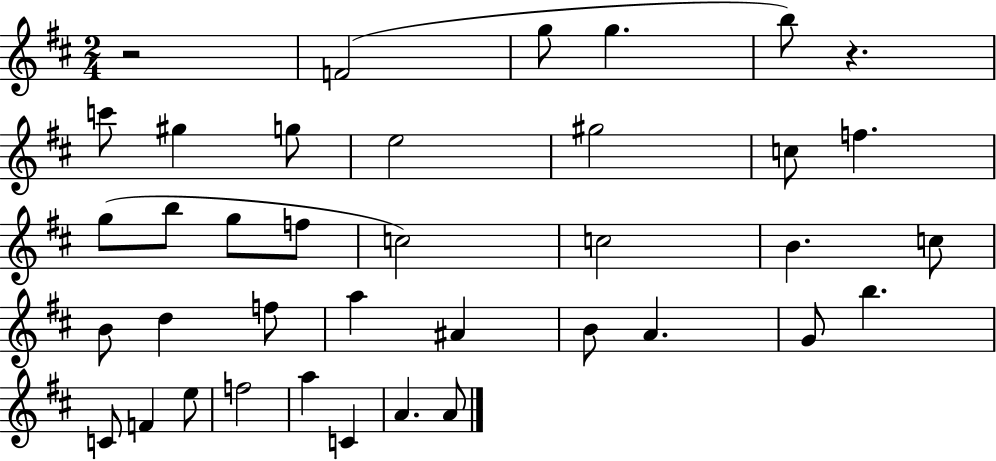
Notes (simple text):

R/h F4/h G5/e G5/q. B5/e R/q. C6/e G#5/q G5/e E5/h G#5/h C5/e F5/q. G5/e B5/e G5/e F5/e C5/h C5/h B4/q. C5/e B4/e D5/q F5/e A5/q A#4/q B4/e A4/q. G4/e B5/q. C4/e F4/q E5/e F5/h A5/q C4/q A4/q. A4/e